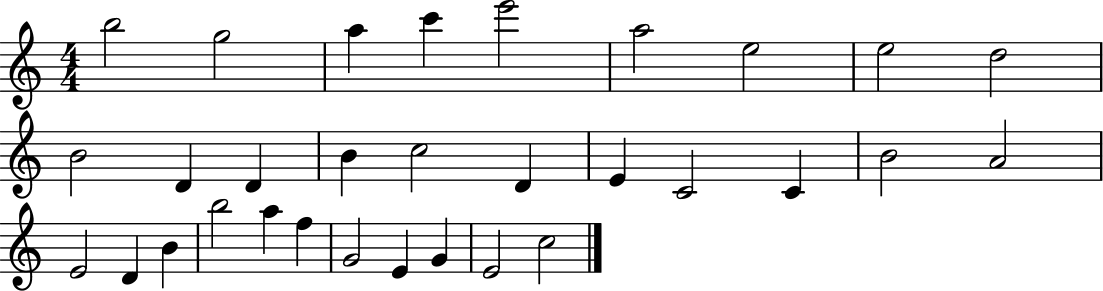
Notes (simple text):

B5/h G5/h A5/q C6/q E6/h A5/h E5/h E5/h D5/h B4/h D4/q D4/q B4/q C5/h D4/q E4/q C4/h C4/q B4/h A4/h E4/h D4/q B4/q B5/h A5/q F5/q G4/h E4/q G4/q E4/h C5/h